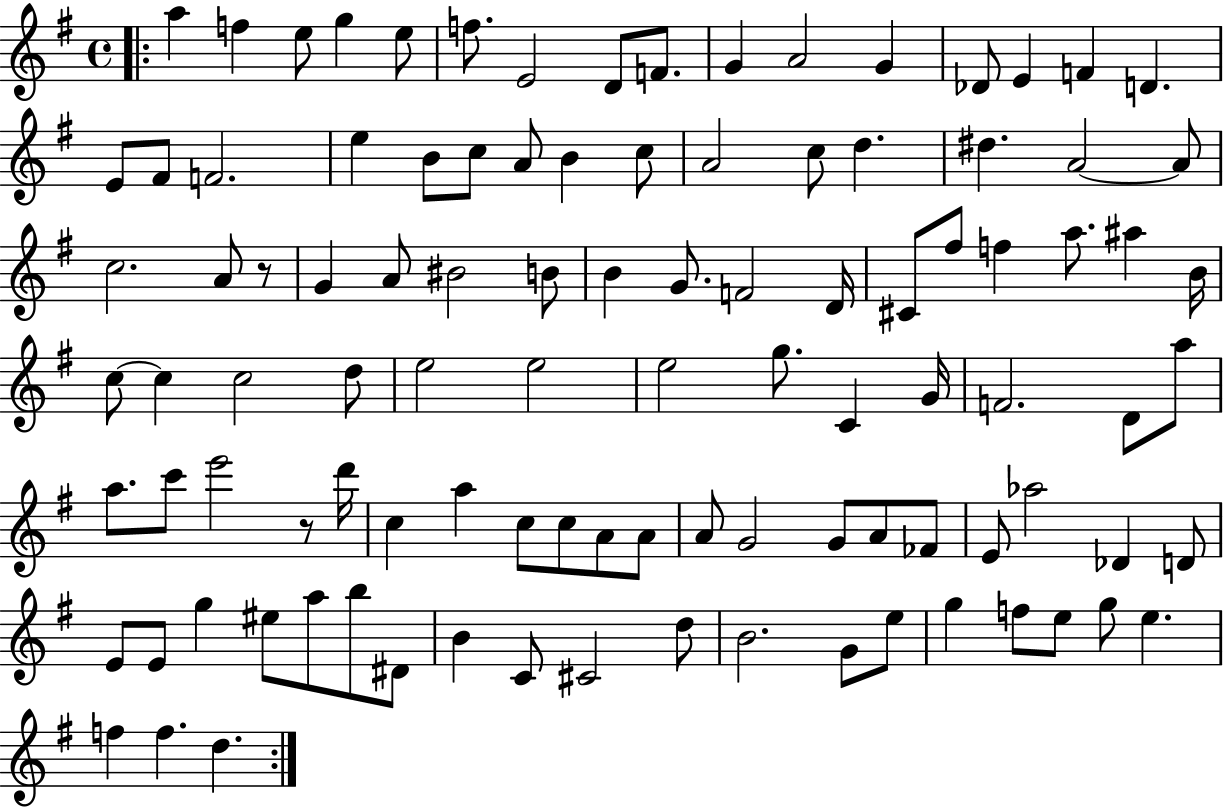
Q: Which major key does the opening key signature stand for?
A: G major